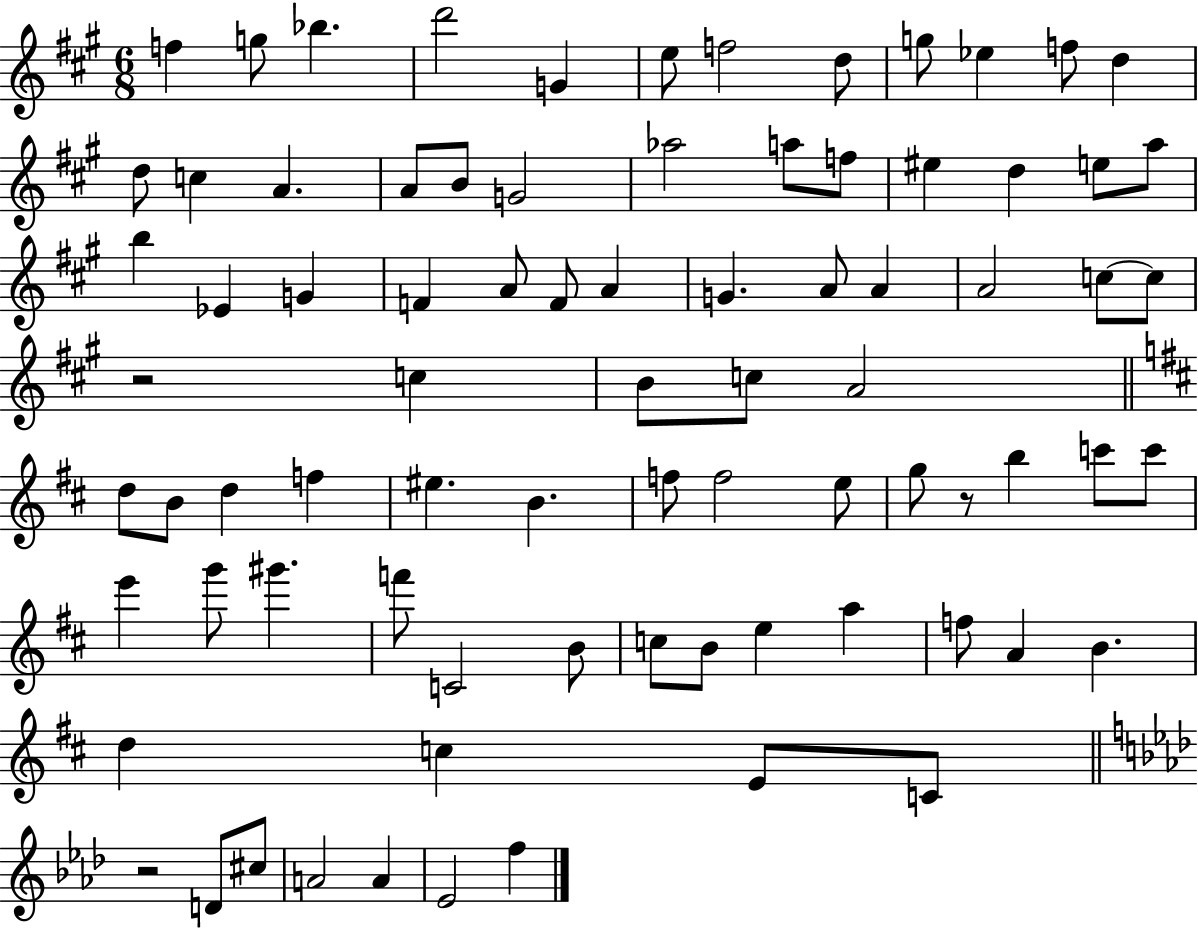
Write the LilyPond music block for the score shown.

{
  \clef treble
  \numericTimeSignature
  \time 6/8
  \key a \major
  f''4 g''8 bes''4. | d'''2 g'4 | e''8 f''2 d''8 | g''8 ees''4 f''8 d''4 | \break d''8 c''4 a'4. | a'8 b'8 g'2 | aes''2 a''8 f''8 | eis''4 d''4 e''8 a''8 | \break b''4 ees'4 g'4 | f'4 a'8 f'8 a'4 | g'4. a'8 a'4 | a'2 c''8~ c''8 | \break r2 c''4 | b'8 c''8 a'2 | \bar "||" \break \key d \major d''8 b'8 d''4 f''4 | eis''4. b'4. | f''8 f''2 e''8 | g''8 r8 b''4 c'''8 c'''8 | \break e'''4 g'''8 gis'''4. | f'''8 c'2 b'8 | c''8 b'8 e''4 a''4 | f''8 a'4 b'4. | \break d''4 c''4 e'8 c'8 | \bar "||" \break \key f \minor r2 d'8 cis''8 | a'2 a'4 | ees'2 f''4 | \bar "|."
}